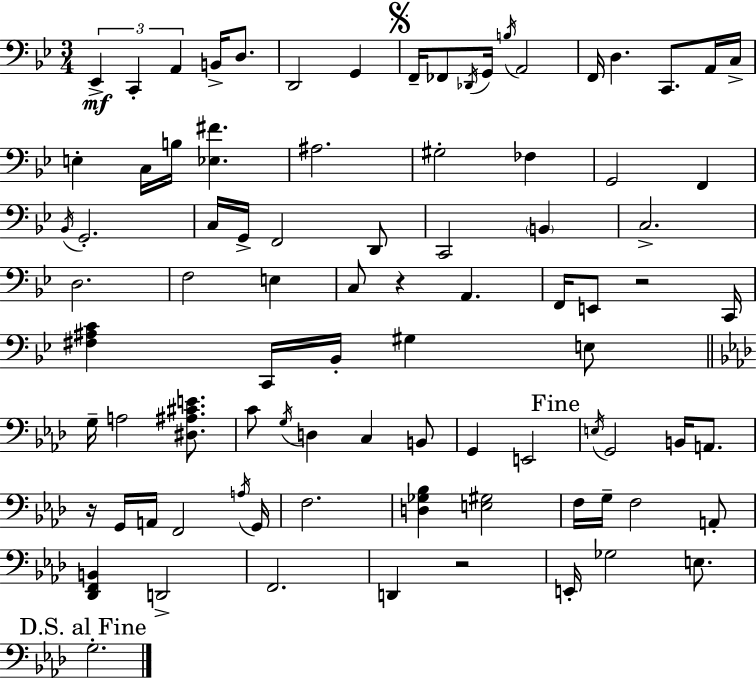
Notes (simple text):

3(Eb2/q C2/q A2/q) B2/s D3/e. D2/h G2/q F2/s Fb2/e {Db2/s} G2/s {B3/s} A2/h F2/s D3/q. C2/e. A2/s C3/s E3/q C3/s B3/s [Eb3,F#4]/q. A#3/h. G#3/h Fb3/q G2/h F2/q {Bb2/s} G2/h. C3/s G2/s F2/h D2/e C2/h B2/q C3/h. D3/h. F3/h E3/q C3/e R/q A2/q. F2/s E2/e R/h C2/s [F#3,A#3,C4]/q C2/s Bb2/s G#3/q E3/e G3/s A3/h [D#3,A#3,C#4,E4]/e. C4/e {G3/s} D3/q C3/q B2/e G2/q E2/h {E3/s} G2/h B2/s A2/e. R/s G2/s A2/s F2/h {A3/s} G2/s F3/h. [D3,Gb3,Bb3]/q [E3,G#3]/h F3/s G3/s F3/h A2/e [Db2,F2,B2]/q D2/h F2/h. D2/q R/h E2/s Gb3/h E3/e. G3/h.